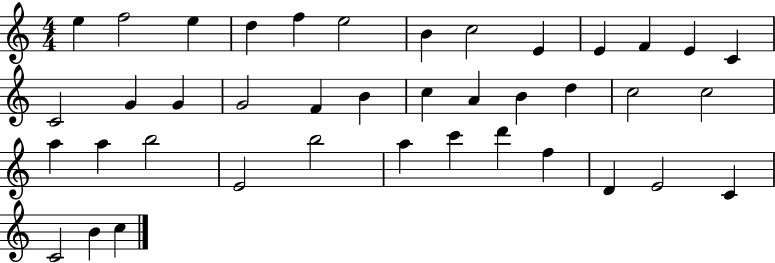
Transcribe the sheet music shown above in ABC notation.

X:1
T:
M:4/4
L:1/8
K:C
e2 f4 e2 | d2 f2 e4 | B2 c4 E2 | E2 F2 E2 C2 |
C4 G2 G2 | G4 F2 B2 | c2 A2 B2 d2 | c4 c4 |
a2 a2 b4 | E4 b4 | a2 c'2 d'2 f2 | D2 E4 C2 |
C4 B2 c2 |]